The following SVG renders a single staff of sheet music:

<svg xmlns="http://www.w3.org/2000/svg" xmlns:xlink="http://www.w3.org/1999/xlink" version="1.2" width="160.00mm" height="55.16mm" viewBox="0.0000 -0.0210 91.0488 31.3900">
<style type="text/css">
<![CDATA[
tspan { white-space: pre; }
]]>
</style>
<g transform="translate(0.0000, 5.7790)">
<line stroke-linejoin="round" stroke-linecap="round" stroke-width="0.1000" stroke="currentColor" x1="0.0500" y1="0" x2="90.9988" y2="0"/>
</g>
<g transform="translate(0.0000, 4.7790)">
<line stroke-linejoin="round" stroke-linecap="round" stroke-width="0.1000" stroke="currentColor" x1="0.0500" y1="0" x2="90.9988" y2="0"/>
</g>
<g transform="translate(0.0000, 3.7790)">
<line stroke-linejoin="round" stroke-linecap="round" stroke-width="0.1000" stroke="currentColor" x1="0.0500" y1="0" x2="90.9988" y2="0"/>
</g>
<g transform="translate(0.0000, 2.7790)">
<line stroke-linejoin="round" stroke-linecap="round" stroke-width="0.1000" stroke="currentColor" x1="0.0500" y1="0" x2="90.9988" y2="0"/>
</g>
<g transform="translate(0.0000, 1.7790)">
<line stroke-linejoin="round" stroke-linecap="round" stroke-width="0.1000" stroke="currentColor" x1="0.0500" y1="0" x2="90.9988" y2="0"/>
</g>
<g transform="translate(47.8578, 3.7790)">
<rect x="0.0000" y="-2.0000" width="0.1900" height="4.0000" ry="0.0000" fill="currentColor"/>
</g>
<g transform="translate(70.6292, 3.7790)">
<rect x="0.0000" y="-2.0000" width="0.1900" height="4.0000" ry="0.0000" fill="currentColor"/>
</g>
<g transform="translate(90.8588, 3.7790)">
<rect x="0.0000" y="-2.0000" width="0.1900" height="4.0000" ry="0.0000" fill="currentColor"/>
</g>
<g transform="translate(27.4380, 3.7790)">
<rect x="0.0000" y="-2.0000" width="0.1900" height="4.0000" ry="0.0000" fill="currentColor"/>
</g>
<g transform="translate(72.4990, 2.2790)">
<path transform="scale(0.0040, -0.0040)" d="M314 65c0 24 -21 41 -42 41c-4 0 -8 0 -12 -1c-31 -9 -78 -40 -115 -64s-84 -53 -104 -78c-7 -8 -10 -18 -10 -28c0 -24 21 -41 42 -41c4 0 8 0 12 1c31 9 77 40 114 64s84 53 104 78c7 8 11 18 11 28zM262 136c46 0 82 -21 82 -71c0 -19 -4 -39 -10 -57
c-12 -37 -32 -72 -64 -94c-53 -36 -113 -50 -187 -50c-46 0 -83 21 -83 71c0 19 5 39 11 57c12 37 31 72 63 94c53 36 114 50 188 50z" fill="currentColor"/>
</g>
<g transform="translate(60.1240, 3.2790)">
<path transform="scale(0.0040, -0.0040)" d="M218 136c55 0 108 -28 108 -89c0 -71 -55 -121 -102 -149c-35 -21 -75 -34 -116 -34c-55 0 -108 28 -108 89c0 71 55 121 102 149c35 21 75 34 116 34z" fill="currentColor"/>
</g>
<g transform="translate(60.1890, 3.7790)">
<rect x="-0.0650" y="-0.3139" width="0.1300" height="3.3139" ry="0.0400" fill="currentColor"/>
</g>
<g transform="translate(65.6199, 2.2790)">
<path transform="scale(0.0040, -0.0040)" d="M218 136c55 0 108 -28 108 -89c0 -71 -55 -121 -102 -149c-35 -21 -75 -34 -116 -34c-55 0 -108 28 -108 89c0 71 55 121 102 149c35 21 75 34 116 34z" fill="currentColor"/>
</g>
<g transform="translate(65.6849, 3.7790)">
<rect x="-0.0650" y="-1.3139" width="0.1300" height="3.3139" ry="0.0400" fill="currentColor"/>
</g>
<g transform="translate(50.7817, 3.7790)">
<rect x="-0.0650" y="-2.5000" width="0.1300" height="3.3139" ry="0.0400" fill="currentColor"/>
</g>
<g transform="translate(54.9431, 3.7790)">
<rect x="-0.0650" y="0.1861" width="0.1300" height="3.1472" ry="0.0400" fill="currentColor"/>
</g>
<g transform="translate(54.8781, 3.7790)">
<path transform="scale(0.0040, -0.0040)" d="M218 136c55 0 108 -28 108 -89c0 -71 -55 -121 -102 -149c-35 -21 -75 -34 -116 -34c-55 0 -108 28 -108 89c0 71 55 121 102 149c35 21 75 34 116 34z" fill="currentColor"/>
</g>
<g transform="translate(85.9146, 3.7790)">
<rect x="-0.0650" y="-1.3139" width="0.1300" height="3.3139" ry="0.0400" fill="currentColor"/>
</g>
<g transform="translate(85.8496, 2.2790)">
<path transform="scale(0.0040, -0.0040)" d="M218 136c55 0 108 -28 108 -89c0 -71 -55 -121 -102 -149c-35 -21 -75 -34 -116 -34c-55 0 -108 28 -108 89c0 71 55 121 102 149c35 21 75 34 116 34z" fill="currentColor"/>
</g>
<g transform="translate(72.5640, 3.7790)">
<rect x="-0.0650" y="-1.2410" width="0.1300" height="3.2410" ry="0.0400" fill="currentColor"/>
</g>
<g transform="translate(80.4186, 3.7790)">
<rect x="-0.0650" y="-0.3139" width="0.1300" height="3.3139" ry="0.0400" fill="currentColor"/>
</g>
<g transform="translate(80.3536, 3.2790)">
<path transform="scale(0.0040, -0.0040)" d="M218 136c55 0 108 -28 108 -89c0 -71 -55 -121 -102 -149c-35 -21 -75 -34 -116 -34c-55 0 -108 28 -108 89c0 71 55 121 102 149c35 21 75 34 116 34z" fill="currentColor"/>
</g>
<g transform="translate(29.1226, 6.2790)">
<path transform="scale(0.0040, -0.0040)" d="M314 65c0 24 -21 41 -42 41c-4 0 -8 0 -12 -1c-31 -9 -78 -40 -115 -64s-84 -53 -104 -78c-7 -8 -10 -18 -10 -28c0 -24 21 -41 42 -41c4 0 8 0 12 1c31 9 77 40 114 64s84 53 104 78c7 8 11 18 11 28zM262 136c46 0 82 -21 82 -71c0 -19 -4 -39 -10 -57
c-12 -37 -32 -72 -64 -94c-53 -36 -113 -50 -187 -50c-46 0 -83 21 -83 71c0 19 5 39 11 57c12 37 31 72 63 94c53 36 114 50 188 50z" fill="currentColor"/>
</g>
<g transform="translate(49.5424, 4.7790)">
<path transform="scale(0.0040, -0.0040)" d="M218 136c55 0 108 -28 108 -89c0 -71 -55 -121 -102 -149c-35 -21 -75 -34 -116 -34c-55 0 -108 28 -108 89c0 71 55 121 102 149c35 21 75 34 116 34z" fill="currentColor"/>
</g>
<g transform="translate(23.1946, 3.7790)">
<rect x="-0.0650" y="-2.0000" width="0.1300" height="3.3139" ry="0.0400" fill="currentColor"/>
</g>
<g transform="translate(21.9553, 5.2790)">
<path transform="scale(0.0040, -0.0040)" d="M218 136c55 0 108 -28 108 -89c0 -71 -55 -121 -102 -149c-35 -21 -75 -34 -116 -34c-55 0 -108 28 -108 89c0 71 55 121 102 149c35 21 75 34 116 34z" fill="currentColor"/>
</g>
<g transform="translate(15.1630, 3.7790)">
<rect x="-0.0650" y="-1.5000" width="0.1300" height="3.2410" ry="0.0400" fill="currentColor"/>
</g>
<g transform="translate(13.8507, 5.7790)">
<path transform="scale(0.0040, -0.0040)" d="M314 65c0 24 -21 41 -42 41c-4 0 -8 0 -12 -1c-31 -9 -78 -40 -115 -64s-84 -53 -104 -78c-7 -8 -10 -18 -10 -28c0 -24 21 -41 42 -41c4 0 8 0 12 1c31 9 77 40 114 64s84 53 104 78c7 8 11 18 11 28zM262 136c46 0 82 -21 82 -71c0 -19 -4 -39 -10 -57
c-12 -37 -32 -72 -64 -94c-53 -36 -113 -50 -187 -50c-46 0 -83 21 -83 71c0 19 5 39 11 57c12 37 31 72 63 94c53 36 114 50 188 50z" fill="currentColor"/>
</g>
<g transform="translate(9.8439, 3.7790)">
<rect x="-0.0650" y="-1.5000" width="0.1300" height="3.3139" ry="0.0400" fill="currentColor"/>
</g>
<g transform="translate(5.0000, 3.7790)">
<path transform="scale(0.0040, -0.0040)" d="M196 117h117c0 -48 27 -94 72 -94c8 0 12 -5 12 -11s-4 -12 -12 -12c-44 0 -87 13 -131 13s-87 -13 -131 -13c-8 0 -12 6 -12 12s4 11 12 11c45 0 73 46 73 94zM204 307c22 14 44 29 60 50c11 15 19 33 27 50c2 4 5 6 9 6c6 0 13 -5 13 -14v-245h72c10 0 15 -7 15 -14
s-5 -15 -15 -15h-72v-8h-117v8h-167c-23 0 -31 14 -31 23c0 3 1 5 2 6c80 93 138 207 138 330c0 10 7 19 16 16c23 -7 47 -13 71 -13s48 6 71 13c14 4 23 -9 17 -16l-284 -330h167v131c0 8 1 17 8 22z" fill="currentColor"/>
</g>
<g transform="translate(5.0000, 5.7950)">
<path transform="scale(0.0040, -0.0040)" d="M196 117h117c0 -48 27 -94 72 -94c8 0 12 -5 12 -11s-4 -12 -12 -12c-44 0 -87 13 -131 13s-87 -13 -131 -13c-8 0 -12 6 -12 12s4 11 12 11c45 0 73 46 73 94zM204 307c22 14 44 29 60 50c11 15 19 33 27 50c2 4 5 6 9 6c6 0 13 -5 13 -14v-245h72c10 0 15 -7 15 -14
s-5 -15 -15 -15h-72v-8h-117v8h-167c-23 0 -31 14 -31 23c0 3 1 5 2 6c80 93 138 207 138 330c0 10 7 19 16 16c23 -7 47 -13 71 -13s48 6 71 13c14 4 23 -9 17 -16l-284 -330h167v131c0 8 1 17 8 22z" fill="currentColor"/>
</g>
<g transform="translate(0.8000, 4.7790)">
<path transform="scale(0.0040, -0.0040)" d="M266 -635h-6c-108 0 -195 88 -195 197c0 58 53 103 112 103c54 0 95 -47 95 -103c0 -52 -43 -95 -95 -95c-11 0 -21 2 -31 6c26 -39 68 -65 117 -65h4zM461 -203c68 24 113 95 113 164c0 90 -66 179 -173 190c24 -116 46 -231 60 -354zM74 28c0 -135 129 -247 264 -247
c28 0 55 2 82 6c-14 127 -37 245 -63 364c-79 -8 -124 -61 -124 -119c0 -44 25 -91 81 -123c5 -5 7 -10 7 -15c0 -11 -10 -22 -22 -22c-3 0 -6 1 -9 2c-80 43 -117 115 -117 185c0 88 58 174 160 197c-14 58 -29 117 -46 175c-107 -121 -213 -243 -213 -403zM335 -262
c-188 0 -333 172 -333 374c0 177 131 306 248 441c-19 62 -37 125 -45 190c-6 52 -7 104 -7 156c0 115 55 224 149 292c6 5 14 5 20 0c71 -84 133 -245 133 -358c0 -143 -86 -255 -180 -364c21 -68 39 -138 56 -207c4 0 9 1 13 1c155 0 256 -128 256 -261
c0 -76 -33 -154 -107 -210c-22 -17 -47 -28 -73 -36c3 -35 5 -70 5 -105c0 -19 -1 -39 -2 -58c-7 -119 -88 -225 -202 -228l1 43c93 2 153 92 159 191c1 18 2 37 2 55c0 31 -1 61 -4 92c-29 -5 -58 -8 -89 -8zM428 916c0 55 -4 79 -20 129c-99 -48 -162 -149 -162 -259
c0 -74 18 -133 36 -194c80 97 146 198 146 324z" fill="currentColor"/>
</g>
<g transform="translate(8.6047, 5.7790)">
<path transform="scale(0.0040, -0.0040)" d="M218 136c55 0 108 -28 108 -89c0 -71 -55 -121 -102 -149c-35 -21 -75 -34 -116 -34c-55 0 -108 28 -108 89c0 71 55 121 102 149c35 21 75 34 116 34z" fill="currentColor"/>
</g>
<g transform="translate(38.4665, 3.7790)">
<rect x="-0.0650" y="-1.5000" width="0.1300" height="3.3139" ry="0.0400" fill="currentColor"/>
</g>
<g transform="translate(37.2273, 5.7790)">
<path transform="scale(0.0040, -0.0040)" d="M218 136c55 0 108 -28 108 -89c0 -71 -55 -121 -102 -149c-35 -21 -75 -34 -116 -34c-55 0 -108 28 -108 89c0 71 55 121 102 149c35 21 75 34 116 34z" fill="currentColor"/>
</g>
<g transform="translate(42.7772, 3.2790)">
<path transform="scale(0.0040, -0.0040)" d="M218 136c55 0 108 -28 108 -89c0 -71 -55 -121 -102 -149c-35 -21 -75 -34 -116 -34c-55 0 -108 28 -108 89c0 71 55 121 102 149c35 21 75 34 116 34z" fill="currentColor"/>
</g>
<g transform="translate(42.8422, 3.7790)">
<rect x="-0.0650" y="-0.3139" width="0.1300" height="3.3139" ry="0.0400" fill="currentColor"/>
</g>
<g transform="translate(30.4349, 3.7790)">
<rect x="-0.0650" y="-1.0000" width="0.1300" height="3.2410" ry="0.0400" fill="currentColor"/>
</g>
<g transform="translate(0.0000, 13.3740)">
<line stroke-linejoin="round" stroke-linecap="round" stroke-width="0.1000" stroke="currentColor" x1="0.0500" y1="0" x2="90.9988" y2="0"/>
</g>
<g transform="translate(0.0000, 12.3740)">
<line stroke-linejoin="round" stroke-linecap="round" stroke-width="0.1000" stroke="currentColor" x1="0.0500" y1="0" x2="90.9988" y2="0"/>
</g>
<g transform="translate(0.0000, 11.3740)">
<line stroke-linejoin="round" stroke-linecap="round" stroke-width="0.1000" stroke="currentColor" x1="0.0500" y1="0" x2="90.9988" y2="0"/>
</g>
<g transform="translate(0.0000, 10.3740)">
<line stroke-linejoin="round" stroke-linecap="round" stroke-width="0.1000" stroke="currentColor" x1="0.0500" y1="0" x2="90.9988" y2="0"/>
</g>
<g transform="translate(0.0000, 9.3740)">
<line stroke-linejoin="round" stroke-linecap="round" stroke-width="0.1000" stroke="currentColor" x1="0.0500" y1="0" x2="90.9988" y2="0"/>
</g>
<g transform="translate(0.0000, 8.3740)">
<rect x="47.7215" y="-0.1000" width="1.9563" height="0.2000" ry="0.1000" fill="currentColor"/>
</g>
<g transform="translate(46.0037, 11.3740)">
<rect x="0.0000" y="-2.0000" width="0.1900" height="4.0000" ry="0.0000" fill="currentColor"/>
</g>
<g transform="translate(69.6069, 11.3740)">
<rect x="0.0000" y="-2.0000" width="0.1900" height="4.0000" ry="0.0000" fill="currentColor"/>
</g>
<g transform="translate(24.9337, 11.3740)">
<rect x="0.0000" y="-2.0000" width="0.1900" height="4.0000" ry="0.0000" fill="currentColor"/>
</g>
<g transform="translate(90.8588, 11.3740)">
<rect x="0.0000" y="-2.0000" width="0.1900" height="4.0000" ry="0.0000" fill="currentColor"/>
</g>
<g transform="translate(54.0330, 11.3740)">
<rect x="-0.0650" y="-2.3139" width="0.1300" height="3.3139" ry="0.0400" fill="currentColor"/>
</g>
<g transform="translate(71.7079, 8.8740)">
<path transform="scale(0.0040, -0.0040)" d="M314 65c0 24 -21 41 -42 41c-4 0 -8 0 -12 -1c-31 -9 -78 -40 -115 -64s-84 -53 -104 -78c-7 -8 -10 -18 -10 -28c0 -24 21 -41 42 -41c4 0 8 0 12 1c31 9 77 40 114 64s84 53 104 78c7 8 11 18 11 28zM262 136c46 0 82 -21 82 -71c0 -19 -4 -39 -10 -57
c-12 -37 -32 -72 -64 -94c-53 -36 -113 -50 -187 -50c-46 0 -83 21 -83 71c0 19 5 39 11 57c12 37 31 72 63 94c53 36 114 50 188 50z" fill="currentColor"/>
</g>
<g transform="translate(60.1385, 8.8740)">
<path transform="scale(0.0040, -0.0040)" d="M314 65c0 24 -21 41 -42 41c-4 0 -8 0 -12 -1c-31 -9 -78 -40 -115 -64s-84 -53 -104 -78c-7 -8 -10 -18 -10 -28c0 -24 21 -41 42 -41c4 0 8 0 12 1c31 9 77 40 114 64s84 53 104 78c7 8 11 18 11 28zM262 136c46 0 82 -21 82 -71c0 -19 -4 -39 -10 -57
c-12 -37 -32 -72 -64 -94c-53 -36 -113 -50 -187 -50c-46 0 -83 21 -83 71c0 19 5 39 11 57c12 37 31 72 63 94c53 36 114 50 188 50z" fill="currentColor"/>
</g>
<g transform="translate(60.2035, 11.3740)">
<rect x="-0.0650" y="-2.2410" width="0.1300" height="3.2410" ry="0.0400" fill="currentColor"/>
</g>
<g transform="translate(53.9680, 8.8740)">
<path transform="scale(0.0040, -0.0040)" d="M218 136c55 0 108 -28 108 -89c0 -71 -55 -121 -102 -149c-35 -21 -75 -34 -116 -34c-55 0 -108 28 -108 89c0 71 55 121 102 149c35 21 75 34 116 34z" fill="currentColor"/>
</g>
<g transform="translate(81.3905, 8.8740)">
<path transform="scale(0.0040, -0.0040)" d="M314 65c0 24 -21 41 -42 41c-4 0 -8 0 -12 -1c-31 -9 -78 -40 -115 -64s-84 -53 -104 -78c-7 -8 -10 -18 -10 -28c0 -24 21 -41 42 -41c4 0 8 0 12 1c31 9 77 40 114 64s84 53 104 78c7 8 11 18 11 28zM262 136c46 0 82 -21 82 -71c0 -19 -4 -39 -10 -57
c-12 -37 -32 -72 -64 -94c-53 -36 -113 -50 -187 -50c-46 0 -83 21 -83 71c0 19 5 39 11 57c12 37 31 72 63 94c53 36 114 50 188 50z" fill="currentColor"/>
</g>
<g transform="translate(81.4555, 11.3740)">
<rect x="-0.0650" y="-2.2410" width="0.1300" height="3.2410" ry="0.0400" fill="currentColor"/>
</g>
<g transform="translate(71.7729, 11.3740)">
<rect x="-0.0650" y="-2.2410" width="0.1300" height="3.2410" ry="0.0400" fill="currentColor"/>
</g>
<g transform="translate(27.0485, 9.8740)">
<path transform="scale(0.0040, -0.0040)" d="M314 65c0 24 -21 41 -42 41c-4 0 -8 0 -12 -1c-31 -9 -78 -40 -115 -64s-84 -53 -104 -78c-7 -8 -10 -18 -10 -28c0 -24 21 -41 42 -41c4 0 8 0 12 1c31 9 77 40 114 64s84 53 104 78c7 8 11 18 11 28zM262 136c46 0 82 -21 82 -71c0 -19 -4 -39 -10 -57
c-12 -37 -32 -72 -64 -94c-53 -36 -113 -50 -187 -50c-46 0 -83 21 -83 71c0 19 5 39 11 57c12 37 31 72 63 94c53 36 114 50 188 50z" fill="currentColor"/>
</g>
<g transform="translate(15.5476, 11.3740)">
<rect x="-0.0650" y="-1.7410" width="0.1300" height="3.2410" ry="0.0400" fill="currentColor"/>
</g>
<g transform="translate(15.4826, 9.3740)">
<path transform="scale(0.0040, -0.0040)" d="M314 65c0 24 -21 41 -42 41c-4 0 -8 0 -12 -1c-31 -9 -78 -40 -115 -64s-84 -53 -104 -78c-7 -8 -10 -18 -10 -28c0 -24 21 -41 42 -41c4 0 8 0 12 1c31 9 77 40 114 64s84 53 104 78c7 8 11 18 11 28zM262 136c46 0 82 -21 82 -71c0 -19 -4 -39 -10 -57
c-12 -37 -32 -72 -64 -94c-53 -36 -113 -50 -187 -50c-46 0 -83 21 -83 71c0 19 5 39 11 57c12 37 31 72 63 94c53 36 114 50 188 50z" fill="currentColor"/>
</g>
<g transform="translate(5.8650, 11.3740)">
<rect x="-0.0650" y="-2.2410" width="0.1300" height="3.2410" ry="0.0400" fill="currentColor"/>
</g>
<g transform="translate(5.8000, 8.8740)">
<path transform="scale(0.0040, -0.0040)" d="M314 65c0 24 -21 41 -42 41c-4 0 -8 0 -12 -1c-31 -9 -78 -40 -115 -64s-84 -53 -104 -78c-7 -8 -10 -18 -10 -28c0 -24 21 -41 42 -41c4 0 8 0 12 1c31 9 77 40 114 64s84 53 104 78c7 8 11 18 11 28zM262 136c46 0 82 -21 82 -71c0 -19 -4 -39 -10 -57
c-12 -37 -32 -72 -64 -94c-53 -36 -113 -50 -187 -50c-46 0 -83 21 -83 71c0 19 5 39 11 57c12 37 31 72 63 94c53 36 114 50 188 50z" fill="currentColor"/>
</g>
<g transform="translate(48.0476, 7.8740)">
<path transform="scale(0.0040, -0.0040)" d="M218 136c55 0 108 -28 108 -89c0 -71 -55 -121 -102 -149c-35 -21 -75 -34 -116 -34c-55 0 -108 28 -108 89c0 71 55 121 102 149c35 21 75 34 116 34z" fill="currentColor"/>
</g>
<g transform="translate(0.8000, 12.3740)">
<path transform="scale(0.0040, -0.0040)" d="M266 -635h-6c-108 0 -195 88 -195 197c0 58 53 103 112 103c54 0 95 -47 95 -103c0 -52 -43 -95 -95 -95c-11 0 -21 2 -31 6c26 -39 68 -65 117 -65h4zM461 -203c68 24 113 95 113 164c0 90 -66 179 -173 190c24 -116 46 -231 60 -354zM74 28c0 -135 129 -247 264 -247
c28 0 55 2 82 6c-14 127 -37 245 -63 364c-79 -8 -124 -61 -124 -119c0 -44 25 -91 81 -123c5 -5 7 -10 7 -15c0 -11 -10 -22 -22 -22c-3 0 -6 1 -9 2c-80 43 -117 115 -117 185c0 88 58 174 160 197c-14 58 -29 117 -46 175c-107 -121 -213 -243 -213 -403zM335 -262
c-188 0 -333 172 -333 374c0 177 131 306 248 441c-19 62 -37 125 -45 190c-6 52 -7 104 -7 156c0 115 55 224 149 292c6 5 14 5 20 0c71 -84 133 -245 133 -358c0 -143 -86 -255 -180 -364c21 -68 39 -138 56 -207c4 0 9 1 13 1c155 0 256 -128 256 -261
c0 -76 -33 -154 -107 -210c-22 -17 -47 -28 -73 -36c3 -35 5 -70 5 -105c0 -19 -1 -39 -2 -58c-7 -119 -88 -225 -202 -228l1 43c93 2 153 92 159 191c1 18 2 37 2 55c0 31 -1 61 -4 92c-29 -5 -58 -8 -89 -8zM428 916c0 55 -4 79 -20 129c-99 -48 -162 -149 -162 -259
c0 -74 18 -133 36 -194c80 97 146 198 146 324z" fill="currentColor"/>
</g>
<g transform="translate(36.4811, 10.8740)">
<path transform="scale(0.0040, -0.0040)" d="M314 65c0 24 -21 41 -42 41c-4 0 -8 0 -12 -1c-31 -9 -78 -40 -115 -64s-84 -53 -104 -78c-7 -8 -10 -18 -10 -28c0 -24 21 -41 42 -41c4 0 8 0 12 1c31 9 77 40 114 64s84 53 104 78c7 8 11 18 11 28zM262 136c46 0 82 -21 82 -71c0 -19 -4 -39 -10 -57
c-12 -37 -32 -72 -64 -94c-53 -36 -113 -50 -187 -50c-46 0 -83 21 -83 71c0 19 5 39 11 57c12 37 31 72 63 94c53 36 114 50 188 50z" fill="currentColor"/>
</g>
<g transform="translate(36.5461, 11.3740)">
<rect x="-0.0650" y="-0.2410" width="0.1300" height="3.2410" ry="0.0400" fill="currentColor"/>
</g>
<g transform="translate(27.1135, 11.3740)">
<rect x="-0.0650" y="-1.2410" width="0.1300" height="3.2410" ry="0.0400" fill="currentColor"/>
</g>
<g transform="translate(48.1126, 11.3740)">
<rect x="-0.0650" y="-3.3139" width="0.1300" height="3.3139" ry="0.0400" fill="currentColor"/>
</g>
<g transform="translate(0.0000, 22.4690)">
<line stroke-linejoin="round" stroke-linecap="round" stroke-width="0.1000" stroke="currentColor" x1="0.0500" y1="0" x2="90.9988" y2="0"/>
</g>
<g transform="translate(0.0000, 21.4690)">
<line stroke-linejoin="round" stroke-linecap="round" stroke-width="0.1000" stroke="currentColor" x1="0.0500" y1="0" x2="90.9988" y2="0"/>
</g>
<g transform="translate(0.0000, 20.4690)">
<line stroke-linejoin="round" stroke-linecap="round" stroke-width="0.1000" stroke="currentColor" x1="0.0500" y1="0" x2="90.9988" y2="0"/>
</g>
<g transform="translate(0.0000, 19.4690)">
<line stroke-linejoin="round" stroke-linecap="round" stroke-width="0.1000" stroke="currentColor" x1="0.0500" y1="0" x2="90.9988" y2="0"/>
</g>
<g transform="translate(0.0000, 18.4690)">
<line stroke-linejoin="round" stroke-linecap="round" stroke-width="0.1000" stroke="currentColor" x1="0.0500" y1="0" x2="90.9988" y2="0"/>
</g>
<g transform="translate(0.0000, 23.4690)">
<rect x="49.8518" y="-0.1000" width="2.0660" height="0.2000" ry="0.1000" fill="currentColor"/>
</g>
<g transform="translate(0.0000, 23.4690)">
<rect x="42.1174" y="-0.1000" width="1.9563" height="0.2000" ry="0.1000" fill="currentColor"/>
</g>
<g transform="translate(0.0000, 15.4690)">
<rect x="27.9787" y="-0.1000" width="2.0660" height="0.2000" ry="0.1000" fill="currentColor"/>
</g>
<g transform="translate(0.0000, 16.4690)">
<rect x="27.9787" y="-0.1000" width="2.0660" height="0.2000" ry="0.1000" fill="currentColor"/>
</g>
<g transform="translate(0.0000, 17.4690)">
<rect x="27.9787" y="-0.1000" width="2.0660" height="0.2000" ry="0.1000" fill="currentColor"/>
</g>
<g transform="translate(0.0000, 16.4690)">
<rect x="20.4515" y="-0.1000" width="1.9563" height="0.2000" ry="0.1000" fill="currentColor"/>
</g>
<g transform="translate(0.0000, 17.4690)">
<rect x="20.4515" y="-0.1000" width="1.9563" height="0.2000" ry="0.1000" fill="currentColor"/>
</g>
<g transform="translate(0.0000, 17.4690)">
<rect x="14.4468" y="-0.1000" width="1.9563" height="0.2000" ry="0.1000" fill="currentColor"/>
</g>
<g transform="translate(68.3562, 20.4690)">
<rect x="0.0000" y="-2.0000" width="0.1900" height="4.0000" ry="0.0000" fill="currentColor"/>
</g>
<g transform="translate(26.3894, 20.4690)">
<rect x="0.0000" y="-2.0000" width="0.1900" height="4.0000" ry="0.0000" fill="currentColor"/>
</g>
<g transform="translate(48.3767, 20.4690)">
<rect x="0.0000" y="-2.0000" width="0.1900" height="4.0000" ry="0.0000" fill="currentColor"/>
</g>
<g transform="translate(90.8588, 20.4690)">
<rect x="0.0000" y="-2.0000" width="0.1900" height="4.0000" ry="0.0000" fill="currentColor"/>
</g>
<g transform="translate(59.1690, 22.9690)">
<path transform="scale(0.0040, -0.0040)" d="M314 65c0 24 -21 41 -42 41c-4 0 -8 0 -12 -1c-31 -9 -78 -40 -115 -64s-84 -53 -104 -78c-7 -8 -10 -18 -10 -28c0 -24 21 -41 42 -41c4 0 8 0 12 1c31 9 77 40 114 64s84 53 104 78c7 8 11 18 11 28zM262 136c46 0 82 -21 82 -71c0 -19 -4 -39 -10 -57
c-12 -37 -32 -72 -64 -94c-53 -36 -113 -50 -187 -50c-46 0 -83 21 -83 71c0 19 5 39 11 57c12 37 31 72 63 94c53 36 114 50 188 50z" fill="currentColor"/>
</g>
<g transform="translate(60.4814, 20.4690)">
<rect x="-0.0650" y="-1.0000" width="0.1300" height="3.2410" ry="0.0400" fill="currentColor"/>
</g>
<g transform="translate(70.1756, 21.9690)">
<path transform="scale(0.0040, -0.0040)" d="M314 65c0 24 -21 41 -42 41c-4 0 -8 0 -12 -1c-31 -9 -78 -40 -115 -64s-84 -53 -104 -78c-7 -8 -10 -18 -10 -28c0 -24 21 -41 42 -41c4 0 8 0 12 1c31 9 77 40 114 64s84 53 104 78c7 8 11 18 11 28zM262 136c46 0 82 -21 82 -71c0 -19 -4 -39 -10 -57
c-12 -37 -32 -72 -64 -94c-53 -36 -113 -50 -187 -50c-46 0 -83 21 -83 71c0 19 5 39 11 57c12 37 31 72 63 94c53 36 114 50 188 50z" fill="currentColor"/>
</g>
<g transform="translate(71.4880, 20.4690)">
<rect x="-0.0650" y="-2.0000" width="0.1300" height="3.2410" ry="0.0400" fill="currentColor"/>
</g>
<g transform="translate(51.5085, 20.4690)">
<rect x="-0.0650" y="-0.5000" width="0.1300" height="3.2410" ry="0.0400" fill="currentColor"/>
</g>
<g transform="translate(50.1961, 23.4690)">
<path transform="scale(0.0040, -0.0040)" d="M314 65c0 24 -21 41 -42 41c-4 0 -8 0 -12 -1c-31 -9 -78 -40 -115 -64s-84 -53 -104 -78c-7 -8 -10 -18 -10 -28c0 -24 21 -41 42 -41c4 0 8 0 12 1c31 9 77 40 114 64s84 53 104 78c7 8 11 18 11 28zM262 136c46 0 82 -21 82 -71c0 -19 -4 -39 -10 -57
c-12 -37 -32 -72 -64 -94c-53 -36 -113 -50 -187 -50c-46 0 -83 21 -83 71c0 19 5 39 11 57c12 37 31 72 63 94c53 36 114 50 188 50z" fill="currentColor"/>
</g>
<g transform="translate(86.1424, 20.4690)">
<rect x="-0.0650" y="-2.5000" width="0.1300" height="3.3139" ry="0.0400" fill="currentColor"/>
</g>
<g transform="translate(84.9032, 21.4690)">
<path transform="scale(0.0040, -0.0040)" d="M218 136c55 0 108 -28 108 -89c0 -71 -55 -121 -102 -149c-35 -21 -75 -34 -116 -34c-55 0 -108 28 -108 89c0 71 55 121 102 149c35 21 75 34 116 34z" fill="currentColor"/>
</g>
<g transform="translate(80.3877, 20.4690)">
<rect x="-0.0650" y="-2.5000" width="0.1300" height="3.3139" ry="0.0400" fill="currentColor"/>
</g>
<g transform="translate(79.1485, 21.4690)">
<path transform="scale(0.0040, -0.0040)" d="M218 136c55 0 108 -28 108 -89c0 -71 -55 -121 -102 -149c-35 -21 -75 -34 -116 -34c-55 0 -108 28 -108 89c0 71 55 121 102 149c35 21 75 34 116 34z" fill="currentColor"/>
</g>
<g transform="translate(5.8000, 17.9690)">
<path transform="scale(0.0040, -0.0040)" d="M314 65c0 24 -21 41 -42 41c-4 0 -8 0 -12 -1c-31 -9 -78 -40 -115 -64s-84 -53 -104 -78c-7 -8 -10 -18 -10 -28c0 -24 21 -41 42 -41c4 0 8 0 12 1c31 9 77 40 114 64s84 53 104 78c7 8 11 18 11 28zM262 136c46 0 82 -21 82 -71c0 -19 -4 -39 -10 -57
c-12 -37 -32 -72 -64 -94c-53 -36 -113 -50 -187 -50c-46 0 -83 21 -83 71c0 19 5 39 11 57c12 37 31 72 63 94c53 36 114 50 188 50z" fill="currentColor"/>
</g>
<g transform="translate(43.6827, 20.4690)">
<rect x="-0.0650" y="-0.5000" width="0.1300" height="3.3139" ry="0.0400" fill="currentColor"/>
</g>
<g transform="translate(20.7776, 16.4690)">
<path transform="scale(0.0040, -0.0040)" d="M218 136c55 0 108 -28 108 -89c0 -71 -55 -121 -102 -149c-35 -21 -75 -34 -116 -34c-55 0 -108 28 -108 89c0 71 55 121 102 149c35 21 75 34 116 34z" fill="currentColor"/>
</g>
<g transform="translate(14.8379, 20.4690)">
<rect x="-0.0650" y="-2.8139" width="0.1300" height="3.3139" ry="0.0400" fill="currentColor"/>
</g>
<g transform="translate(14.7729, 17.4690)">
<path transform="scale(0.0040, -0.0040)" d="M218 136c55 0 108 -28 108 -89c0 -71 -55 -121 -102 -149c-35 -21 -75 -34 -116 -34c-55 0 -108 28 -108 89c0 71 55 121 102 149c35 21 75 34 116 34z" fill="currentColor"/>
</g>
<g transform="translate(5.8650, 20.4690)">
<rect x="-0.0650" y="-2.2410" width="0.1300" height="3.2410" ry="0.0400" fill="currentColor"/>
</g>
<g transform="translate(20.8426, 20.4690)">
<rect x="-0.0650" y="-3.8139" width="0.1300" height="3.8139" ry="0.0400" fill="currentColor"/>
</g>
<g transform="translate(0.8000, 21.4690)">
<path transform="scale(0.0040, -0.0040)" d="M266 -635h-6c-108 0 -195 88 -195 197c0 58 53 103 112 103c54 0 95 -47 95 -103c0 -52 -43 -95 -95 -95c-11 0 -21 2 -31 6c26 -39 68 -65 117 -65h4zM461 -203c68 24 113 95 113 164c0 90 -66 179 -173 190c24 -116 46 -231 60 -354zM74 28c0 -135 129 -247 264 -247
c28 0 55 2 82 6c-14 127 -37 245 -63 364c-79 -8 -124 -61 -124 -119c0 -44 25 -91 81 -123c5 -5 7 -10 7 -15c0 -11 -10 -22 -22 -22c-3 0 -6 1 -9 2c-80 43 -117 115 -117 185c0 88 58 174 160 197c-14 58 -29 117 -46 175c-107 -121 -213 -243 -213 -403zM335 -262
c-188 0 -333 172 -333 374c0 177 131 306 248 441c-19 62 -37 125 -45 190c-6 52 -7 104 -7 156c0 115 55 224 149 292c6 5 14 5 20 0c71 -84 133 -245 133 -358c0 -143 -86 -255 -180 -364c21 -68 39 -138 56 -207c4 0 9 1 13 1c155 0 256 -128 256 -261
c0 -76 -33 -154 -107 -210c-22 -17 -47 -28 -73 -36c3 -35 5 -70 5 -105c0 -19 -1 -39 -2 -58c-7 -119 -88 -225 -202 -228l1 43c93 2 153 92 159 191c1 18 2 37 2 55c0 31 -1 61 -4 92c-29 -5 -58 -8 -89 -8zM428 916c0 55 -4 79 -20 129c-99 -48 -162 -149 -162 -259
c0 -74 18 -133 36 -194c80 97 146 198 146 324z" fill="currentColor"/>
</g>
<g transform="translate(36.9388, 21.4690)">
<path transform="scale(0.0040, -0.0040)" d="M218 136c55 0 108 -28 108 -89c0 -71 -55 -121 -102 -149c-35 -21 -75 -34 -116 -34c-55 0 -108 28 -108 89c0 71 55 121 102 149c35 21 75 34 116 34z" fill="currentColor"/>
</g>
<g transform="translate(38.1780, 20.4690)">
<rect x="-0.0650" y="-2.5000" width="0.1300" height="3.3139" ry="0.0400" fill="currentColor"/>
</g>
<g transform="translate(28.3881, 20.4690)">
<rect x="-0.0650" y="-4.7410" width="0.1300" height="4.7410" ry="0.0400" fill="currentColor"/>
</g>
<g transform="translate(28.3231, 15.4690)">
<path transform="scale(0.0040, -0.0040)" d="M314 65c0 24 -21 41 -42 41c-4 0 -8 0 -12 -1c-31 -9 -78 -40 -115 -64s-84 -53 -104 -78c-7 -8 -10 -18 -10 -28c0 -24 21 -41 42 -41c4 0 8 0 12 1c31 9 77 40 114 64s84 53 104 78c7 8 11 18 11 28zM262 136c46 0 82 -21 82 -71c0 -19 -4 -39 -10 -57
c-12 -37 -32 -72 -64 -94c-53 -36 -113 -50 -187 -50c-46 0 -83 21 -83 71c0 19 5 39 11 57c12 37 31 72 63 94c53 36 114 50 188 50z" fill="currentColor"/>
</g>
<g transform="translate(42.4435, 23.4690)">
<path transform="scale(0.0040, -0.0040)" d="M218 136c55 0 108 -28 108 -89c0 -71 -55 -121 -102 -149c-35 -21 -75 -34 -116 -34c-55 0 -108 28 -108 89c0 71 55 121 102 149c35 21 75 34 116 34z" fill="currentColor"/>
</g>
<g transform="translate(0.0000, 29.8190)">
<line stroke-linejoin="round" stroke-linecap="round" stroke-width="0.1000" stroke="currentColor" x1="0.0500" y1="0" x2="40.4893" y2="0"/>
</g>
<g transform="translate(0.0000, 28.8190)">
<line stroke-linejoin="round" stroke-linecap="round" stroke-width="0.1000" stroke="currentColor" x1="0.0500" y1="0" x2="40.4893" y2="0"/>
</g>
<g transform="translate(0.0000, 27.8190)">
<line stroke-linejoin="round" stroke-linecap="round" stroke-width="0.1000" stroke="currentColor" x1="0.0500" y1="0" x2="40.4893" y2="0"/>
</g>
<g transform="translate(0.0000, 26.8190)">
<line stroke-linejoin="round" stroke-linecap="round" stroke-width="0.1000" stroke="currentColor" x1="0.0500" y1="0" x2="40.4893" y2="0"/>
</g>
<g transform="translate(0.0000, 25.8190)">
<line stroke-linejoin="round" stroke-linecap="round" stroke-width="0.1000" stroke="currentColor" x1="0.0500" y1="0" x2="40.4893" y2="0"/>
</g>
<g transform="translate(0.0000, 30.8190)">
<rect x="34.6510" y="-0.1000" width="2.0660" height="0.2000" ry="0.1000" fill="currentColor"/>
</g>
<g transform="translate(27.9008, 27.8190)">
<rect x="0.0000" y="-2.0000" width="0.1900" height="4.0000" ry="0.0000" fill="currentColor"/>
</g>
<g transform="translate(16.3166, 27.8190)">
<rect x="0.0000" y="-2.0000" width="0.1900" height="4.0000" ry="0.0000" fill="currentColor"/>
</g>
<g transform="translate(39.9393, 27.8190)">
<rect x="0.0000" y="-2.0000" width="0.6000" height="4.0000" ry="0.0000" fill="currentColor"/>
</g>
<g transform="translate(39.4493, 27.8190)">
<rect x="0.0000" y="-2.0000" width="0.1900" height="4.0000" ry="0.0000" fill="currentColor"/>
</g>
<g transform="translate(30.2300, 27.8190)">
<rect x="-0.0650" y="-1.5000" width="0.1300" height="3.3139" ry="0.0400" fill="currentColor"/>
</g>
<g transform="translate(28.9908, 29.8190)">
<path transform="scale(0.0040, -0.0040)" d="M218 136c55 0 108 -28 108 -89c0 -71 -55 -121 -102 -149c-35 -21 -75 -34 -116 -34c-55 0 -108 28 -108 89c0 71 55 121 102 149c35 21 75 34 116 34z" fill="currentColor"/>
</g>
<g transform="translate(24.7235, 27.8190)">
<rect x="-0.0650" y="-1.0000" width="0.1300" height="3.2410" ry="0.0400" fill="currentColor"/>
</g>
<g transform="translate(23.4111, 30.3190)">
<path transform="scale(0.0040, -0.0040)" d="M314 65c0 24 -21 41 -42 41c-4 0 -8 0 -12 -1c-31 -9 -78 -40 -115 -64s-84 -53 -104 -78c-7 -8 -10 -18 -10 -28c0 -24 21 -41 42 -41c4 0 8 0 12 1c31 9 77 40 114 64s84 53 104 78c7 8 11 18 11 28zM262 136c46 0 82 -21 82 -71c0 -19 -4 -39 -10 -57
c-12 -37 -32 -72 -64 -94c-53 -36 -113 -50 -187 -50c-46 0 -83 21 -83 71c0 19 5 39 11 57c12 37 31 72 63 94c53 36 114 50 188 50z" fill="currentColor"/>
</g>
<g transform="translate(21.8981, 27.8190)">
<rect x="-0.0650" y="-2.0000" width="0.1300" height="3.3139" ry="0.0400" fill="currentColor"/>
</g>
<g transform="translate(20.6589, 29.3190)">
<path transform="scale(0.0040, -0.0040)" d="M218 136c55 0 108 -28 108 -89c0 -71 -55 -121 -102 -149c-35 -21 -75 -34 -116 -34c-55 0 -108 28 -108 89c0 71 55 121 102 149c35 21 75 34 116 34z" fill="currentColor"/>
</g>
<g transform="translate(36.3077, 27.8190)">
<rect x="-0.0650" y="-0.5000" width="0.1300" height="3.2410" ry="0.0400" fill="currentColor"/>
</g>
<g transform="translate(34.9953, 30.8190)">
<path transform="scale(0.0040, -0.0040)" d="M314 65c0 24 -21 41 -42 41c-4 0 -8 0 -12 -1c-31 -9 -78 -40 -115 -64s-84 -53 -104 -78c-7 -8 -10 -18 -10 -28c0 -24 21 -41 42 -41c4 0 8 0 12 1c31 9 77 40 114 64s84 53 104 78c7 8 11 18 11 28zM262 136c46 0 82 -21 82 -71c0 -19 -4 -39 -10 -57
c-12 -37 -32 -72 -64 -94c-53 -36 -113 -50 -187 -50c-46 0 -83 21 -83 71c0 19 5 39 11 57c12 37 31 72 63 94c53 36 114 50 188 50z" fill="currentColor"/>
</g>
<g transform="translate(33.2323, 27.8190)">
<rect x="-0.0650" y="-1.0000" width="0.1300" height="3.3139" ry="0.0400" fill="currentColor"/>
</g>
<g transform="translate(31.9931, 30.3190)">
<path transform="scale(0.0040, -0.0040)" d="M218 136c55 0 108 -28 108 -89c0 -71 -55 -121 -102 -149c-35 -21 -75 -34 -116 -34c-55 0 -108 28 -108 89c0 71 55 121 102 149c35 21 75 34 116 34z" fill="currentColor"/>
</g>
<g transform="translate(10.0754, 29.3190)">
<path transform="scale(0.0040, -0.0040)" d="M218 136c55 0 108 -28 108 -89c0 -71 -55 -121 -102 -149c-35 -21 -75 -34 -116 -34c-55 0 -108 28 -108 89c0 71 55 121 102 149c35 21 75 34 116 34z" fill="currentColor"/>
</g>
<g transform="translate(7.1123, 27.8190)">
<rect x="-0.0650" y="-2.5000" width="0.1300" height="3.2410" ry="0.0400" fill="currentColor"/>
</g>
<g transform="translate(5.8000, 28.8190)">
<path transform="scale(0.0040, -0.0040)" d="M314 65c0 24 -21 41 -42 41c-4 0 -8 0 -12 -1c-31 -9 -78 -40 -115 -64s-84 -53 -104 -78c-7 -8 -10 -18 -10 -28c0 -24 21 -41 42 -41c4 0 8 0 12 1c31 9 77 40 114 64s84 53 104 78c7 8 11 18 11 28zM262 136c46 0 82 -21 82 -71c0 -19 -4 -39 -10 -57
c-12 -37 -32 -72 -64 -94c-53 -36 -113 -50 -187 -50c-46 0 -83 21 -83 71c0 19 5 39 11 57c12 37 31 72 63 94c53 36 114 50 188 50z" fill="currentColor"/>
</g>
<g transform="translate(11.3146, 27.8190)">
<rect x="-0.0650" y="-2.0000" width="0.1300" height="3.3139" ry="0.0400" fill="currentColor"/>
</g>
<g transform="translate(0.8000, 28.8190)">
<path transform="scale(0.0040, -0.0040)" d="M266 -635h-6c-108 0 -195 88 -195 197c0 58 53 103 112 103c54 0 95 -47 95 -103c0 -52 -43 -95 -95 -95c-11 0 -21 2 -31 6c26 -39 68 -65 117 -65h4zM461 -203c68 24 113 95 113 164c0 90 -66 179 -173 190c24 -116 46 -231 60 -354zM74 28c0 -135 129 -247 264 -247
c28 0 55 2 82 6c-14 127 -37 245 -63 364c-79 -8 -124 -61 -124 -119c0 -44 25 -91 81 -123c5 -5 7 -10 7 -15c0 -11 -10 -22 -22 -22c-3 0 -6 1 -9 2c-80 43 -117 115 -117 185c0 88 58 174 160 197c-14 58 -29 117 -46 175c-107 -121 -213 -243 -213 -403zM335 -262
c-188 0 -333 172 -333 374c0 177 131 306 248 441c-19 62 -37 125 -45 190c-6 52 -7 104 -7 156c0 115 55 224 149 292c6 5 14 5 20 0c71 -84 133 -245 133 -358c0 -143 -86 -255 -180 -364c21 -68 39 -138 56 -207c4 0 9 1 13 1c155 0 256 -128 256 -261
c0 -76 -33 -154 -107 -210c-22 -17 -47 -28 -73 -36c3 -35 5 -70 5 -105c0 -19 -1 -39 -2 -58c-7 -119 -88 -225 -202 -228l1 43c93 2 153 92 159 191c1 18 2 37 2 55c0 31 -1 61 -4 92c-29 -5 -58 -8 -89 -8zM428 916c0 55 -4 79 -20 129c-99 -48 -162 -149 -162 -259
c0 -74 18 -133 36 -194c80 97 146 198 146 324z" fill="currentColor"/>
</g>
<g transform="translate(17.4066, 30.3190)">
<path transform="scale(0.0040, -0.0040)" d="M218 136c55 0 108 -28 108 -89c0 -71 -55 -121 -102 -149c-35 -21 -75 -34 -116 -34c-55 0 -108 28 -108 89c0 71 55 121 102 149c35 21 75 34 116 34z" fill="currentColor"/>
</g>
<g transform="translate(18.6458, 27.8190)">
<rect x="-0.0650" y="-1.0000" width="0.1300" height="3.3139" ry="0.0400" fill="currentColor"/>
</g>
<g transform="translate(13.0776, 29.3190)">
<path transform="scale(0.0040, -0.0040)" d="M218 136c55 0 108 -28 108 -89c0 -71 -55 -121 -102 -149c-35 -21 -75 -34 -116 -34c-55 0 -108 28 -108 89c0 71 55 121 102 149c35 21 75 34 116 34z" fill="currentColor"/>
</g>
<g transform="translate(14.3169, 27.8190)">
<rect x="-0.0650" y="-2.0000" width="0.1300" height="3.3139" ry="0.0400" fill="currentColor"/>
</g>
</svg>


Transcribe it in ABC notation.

X:1
T:
M:4/4
L:1/8
K:C
E2 E4 F2 | D4 E2 c2 | G2 B2 c2 e2 | e4 c2 e2 |
g4 f4 | e4 c4 | b2 g2 g4 | g4 g4 |
g4 a2 c'2 | e'4 G2 C2 | C4 D4 | F4 G2 G2 |
G4 F2 F2 | D2 F2 D4 | E2 D2 C4 |]